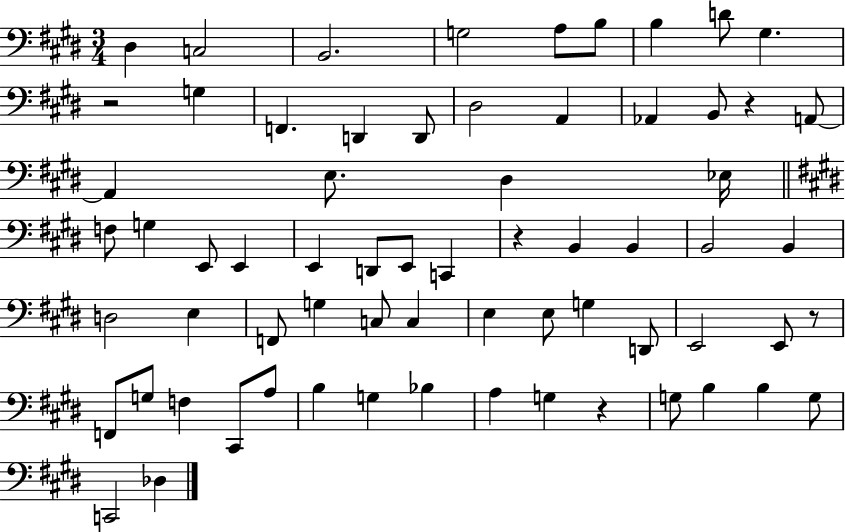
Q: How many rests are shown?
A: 5